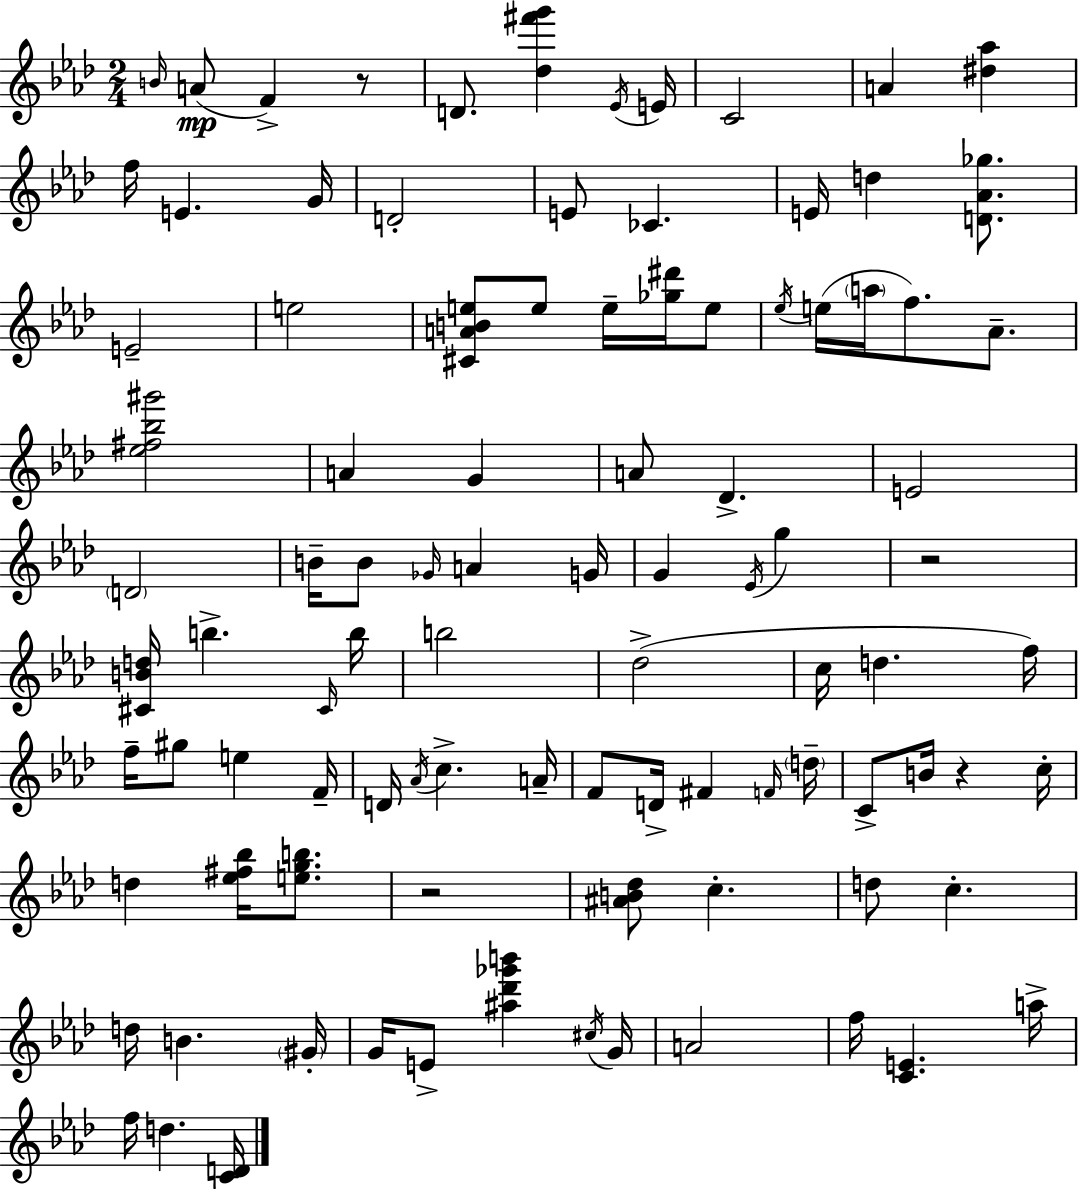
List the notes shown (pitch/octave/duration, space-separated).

{B4/s} A4/e F4/q R/e D4/e. [Db5,F#6,G6]/q {Eb4/s} E4/s C4/h A4/q [D#5,Ab5]/q F5/s E4/q. G4/s D4/h E4/e Cb4/q. E4/s D5/q [D4,Ab4,Gb5]/e. E4/h E5/h [C#4,A4,B4,E5]/e E5/e E5/s [Gb5,D#6]/s E5/e {Eb5/s} E5/s A5/s F5/e. Ab4/e. [Eb5,F#5,Bb5,G#6]/h A4/q G4/q A4/e Db4/q. E4/h D4/h B4/s B4/e {Gb4/s} A4/q G4/s G4/q {Eb4/s} G5/q R/h [C#4,B4,D5]/s B5/q. {C#4/s} B5/s B5/h Db5/h C5/s D5/q. F5/s F5/s G#5/e E5/q F4/s D4/s {Ab4/s} C5/q. A4/s F4/e D4/s F#4/q {F4/s} D5/s C4/e B4/s R/q C5/s D5/q [Eb5,F#5,Bb5]/s [E5,G5,B5]/e. R/h [A#4,B4,Db5]/e C5/q. D5/e C5/q. D5/s B4/q. G#4/s G4/s E4/e [A#5,Db6,Gb6,B6]/q {C#5/s} G4/s A4/h F5/s [C4,E4]/q. A5/s F5/s D5/q. [C4,D4]/s